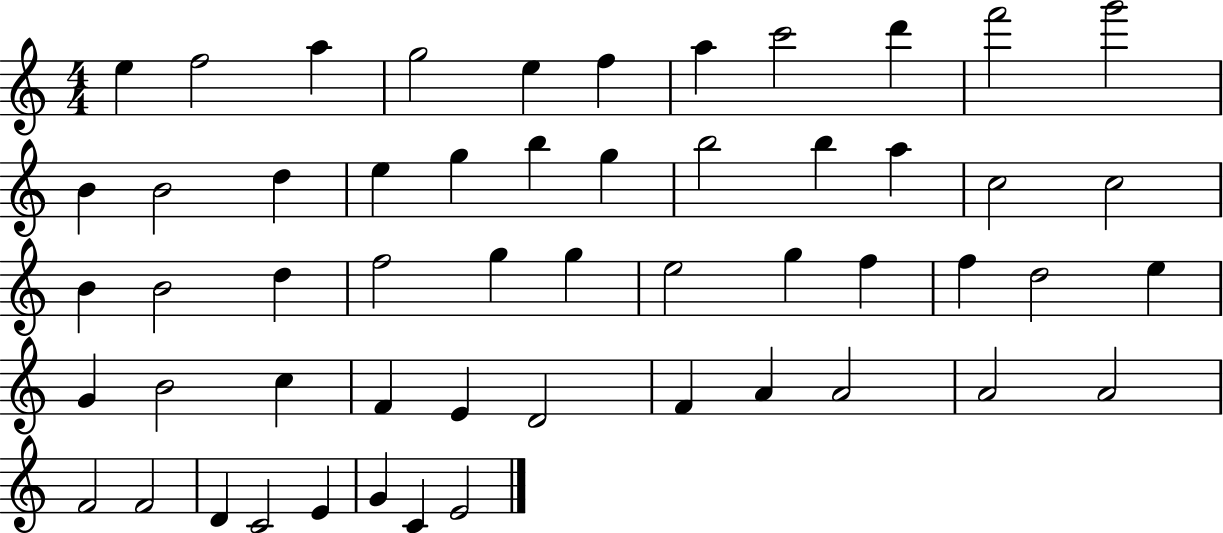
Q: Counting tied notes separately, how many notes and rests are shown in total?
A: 54